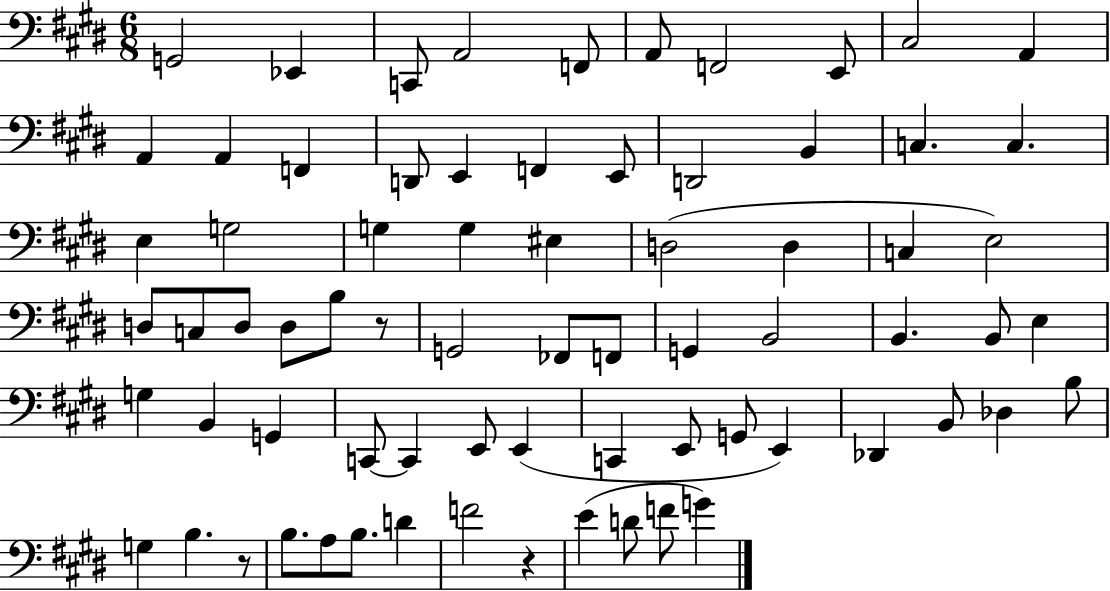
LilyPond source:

{
  \clef bass
  \numericTimeSignature
  \time 6/8
  \key e \major
  g,2 ees,4 | c,8 a,2 f,8 | a,8 f,2 e,8 | cis2 a,4 | \break a,4 a,4 f,4 | d,8 e,4 f,4 e,8 | d,2 b,4 | c4. c4. | \break e4 g2 | g4 g4 eis4 | d2( d4 | c4 e2) | \break d8 c8 d8 d8 b8 r8 | g,2 fes,8 f,8 | g,4 b,2 | b,4. b,8 e4 | \break g4 b,4 g,4 | c,8~ c,4 e,8 e,4( | c,4 e,8 g,8 e,4) | des,4 b,8 des4 b8 | \break g4 b4. r8 | b8. a8 b8. d'4 | f'2 r4 | e'4( d'8 f'8 g'4) | \break \bar "|."
}